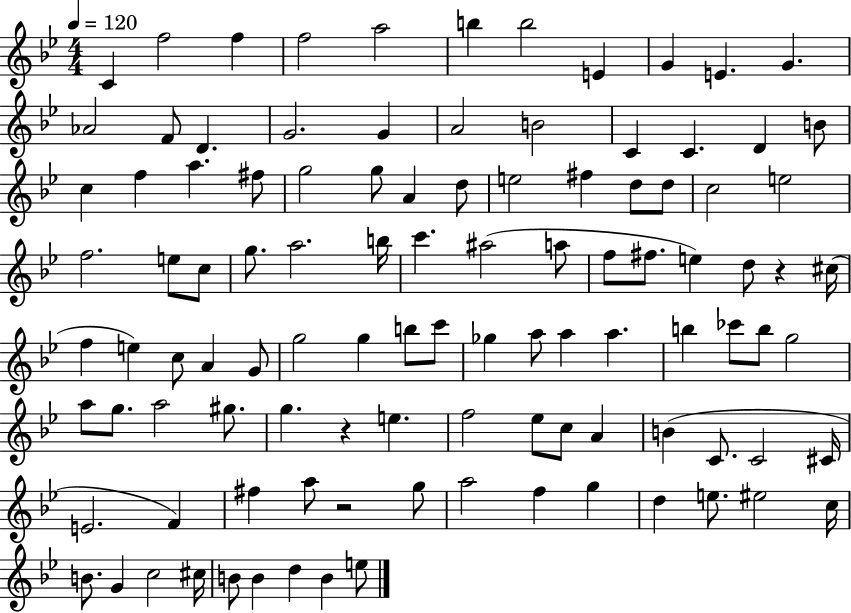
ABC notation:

X:1
T:
M:4/4
L:1/8
Q:1/4=120
K:Bb
C2 f4 f2 | f4 a4 | =b2 =b4 =E2 | G2 =E3 G3 |
_A4 F D3 | G6 G2 | A4 =B4 | C2 C3 D2 =B |
c2 f2 a3 ^f | g4 g A2 d | =e4 ^f2 d d | c4 =e4 |
f6 =e c | g3/2 a6 =b/2 | c'3 (^a4 =a | f ^f3/2 =e2) d z2 (^c/2 |
f2 =e2) c A2 G | g4 g2 =b c' | _g2 a a2 a3 | =b2 _c' =b g4 |
a g3/2 a4 ^g3/2 | g3 z2 =e3 | f4 e c A2 | (=B2 C3/2 C4 ^C/2 |
=E6 F2) | ^f2 a z4 g | a4 f2 g2 | d2 =e3/2 ^e4 c/2 |
=B3/2 G2 c4 ^c/2 | =B =B2 d2 =B2 =e |]